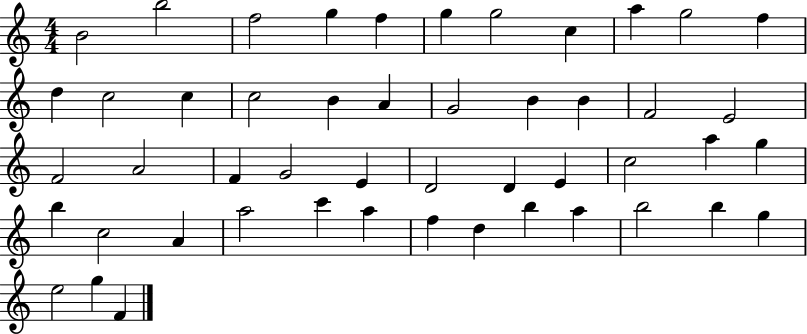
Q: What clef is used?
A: treble